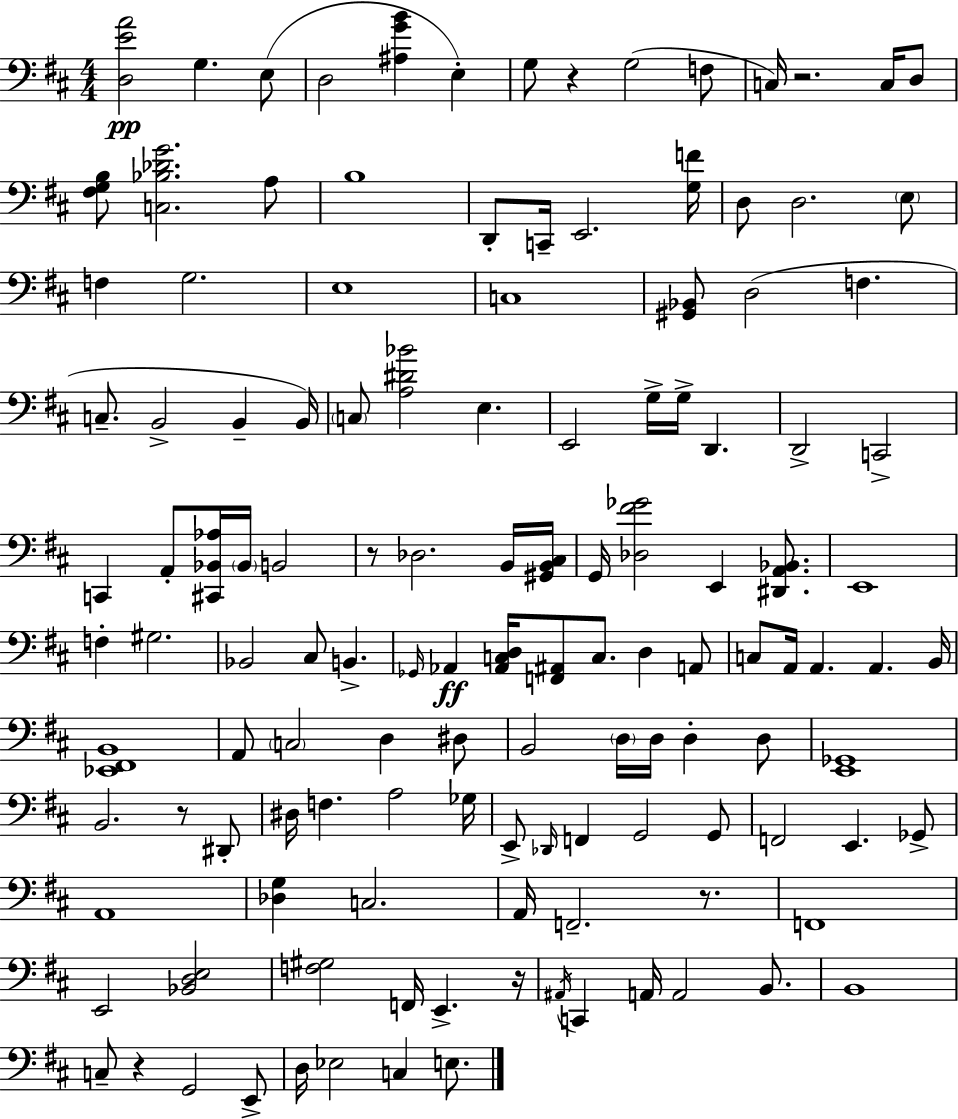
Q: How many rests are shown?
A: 7